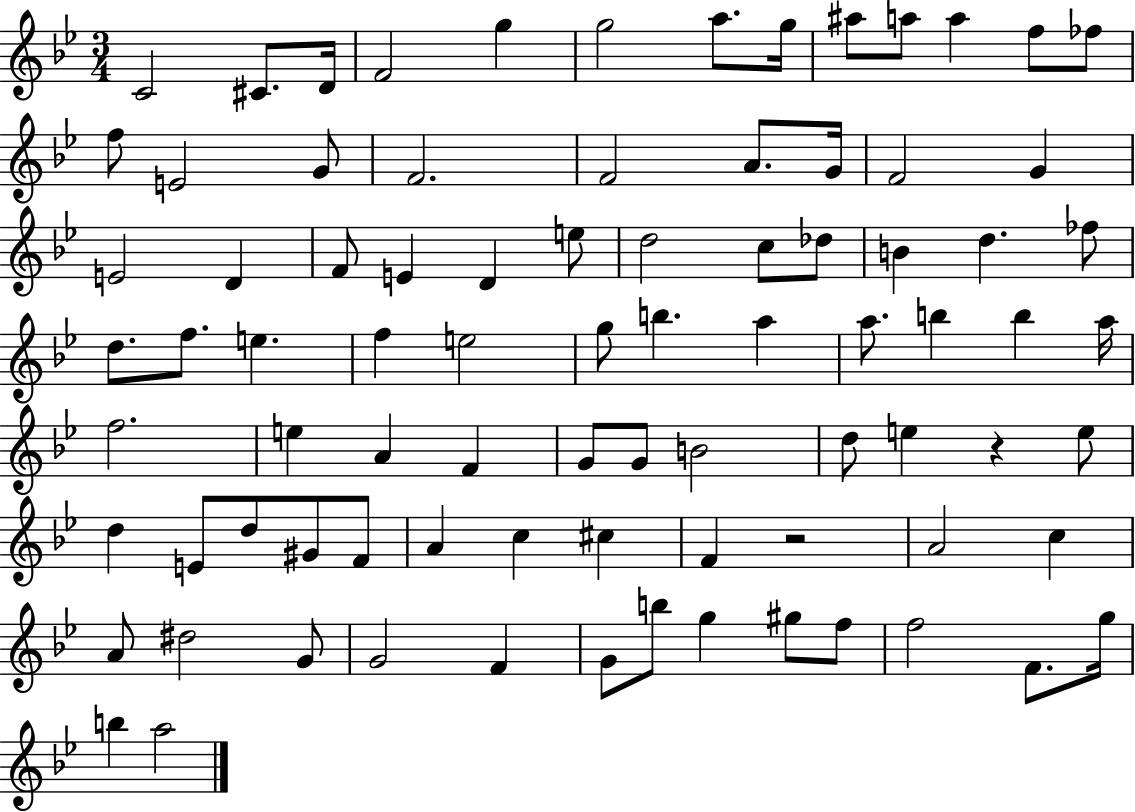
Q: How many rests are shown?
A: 2